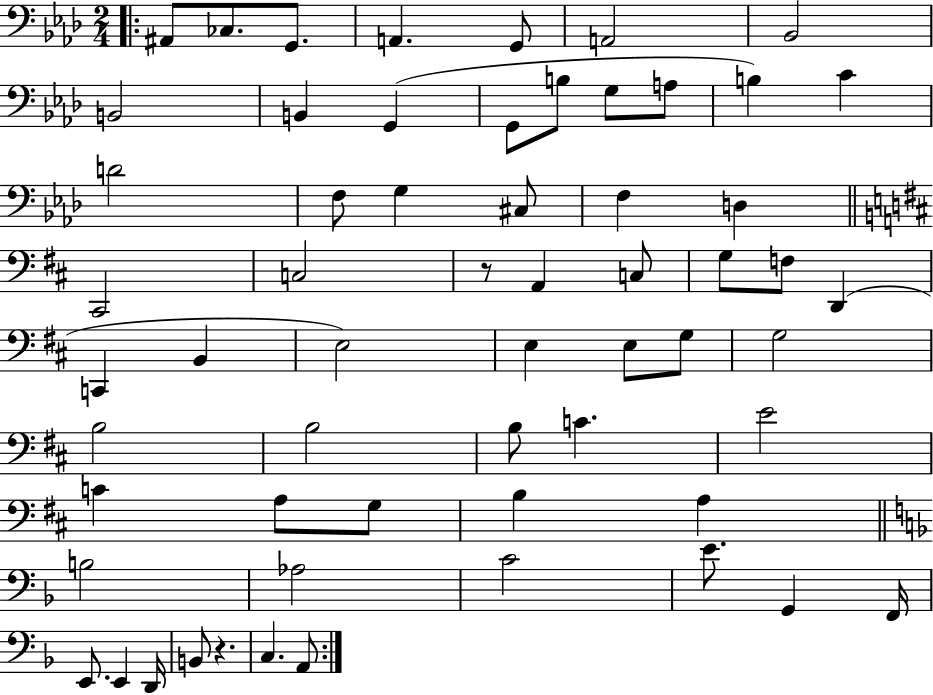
A#2/e Cb3/e. G2/e. A2/q. G2/e A2/h Bb2/h B2/h B2/q G2/q G2/e B3/e G3/e A3/e B3/q C4/q D4/h F3/e G3/q C#3/e F3/q D3/q C#2/h C3/h R/e A2/q C3/e G3/e F3/e D2/q C2/q B2/q E3/h E3/q E3/e G3/e G3/h B3/h B3/h B3/e C4/q. E4/h C4/q A3/e G3/e B3/q A3/q B3/h Ab3/h C4/h E4/e. G2/q F2/s E2/e. E2/q D2/s B2/e R/q. C3/q. A2/e